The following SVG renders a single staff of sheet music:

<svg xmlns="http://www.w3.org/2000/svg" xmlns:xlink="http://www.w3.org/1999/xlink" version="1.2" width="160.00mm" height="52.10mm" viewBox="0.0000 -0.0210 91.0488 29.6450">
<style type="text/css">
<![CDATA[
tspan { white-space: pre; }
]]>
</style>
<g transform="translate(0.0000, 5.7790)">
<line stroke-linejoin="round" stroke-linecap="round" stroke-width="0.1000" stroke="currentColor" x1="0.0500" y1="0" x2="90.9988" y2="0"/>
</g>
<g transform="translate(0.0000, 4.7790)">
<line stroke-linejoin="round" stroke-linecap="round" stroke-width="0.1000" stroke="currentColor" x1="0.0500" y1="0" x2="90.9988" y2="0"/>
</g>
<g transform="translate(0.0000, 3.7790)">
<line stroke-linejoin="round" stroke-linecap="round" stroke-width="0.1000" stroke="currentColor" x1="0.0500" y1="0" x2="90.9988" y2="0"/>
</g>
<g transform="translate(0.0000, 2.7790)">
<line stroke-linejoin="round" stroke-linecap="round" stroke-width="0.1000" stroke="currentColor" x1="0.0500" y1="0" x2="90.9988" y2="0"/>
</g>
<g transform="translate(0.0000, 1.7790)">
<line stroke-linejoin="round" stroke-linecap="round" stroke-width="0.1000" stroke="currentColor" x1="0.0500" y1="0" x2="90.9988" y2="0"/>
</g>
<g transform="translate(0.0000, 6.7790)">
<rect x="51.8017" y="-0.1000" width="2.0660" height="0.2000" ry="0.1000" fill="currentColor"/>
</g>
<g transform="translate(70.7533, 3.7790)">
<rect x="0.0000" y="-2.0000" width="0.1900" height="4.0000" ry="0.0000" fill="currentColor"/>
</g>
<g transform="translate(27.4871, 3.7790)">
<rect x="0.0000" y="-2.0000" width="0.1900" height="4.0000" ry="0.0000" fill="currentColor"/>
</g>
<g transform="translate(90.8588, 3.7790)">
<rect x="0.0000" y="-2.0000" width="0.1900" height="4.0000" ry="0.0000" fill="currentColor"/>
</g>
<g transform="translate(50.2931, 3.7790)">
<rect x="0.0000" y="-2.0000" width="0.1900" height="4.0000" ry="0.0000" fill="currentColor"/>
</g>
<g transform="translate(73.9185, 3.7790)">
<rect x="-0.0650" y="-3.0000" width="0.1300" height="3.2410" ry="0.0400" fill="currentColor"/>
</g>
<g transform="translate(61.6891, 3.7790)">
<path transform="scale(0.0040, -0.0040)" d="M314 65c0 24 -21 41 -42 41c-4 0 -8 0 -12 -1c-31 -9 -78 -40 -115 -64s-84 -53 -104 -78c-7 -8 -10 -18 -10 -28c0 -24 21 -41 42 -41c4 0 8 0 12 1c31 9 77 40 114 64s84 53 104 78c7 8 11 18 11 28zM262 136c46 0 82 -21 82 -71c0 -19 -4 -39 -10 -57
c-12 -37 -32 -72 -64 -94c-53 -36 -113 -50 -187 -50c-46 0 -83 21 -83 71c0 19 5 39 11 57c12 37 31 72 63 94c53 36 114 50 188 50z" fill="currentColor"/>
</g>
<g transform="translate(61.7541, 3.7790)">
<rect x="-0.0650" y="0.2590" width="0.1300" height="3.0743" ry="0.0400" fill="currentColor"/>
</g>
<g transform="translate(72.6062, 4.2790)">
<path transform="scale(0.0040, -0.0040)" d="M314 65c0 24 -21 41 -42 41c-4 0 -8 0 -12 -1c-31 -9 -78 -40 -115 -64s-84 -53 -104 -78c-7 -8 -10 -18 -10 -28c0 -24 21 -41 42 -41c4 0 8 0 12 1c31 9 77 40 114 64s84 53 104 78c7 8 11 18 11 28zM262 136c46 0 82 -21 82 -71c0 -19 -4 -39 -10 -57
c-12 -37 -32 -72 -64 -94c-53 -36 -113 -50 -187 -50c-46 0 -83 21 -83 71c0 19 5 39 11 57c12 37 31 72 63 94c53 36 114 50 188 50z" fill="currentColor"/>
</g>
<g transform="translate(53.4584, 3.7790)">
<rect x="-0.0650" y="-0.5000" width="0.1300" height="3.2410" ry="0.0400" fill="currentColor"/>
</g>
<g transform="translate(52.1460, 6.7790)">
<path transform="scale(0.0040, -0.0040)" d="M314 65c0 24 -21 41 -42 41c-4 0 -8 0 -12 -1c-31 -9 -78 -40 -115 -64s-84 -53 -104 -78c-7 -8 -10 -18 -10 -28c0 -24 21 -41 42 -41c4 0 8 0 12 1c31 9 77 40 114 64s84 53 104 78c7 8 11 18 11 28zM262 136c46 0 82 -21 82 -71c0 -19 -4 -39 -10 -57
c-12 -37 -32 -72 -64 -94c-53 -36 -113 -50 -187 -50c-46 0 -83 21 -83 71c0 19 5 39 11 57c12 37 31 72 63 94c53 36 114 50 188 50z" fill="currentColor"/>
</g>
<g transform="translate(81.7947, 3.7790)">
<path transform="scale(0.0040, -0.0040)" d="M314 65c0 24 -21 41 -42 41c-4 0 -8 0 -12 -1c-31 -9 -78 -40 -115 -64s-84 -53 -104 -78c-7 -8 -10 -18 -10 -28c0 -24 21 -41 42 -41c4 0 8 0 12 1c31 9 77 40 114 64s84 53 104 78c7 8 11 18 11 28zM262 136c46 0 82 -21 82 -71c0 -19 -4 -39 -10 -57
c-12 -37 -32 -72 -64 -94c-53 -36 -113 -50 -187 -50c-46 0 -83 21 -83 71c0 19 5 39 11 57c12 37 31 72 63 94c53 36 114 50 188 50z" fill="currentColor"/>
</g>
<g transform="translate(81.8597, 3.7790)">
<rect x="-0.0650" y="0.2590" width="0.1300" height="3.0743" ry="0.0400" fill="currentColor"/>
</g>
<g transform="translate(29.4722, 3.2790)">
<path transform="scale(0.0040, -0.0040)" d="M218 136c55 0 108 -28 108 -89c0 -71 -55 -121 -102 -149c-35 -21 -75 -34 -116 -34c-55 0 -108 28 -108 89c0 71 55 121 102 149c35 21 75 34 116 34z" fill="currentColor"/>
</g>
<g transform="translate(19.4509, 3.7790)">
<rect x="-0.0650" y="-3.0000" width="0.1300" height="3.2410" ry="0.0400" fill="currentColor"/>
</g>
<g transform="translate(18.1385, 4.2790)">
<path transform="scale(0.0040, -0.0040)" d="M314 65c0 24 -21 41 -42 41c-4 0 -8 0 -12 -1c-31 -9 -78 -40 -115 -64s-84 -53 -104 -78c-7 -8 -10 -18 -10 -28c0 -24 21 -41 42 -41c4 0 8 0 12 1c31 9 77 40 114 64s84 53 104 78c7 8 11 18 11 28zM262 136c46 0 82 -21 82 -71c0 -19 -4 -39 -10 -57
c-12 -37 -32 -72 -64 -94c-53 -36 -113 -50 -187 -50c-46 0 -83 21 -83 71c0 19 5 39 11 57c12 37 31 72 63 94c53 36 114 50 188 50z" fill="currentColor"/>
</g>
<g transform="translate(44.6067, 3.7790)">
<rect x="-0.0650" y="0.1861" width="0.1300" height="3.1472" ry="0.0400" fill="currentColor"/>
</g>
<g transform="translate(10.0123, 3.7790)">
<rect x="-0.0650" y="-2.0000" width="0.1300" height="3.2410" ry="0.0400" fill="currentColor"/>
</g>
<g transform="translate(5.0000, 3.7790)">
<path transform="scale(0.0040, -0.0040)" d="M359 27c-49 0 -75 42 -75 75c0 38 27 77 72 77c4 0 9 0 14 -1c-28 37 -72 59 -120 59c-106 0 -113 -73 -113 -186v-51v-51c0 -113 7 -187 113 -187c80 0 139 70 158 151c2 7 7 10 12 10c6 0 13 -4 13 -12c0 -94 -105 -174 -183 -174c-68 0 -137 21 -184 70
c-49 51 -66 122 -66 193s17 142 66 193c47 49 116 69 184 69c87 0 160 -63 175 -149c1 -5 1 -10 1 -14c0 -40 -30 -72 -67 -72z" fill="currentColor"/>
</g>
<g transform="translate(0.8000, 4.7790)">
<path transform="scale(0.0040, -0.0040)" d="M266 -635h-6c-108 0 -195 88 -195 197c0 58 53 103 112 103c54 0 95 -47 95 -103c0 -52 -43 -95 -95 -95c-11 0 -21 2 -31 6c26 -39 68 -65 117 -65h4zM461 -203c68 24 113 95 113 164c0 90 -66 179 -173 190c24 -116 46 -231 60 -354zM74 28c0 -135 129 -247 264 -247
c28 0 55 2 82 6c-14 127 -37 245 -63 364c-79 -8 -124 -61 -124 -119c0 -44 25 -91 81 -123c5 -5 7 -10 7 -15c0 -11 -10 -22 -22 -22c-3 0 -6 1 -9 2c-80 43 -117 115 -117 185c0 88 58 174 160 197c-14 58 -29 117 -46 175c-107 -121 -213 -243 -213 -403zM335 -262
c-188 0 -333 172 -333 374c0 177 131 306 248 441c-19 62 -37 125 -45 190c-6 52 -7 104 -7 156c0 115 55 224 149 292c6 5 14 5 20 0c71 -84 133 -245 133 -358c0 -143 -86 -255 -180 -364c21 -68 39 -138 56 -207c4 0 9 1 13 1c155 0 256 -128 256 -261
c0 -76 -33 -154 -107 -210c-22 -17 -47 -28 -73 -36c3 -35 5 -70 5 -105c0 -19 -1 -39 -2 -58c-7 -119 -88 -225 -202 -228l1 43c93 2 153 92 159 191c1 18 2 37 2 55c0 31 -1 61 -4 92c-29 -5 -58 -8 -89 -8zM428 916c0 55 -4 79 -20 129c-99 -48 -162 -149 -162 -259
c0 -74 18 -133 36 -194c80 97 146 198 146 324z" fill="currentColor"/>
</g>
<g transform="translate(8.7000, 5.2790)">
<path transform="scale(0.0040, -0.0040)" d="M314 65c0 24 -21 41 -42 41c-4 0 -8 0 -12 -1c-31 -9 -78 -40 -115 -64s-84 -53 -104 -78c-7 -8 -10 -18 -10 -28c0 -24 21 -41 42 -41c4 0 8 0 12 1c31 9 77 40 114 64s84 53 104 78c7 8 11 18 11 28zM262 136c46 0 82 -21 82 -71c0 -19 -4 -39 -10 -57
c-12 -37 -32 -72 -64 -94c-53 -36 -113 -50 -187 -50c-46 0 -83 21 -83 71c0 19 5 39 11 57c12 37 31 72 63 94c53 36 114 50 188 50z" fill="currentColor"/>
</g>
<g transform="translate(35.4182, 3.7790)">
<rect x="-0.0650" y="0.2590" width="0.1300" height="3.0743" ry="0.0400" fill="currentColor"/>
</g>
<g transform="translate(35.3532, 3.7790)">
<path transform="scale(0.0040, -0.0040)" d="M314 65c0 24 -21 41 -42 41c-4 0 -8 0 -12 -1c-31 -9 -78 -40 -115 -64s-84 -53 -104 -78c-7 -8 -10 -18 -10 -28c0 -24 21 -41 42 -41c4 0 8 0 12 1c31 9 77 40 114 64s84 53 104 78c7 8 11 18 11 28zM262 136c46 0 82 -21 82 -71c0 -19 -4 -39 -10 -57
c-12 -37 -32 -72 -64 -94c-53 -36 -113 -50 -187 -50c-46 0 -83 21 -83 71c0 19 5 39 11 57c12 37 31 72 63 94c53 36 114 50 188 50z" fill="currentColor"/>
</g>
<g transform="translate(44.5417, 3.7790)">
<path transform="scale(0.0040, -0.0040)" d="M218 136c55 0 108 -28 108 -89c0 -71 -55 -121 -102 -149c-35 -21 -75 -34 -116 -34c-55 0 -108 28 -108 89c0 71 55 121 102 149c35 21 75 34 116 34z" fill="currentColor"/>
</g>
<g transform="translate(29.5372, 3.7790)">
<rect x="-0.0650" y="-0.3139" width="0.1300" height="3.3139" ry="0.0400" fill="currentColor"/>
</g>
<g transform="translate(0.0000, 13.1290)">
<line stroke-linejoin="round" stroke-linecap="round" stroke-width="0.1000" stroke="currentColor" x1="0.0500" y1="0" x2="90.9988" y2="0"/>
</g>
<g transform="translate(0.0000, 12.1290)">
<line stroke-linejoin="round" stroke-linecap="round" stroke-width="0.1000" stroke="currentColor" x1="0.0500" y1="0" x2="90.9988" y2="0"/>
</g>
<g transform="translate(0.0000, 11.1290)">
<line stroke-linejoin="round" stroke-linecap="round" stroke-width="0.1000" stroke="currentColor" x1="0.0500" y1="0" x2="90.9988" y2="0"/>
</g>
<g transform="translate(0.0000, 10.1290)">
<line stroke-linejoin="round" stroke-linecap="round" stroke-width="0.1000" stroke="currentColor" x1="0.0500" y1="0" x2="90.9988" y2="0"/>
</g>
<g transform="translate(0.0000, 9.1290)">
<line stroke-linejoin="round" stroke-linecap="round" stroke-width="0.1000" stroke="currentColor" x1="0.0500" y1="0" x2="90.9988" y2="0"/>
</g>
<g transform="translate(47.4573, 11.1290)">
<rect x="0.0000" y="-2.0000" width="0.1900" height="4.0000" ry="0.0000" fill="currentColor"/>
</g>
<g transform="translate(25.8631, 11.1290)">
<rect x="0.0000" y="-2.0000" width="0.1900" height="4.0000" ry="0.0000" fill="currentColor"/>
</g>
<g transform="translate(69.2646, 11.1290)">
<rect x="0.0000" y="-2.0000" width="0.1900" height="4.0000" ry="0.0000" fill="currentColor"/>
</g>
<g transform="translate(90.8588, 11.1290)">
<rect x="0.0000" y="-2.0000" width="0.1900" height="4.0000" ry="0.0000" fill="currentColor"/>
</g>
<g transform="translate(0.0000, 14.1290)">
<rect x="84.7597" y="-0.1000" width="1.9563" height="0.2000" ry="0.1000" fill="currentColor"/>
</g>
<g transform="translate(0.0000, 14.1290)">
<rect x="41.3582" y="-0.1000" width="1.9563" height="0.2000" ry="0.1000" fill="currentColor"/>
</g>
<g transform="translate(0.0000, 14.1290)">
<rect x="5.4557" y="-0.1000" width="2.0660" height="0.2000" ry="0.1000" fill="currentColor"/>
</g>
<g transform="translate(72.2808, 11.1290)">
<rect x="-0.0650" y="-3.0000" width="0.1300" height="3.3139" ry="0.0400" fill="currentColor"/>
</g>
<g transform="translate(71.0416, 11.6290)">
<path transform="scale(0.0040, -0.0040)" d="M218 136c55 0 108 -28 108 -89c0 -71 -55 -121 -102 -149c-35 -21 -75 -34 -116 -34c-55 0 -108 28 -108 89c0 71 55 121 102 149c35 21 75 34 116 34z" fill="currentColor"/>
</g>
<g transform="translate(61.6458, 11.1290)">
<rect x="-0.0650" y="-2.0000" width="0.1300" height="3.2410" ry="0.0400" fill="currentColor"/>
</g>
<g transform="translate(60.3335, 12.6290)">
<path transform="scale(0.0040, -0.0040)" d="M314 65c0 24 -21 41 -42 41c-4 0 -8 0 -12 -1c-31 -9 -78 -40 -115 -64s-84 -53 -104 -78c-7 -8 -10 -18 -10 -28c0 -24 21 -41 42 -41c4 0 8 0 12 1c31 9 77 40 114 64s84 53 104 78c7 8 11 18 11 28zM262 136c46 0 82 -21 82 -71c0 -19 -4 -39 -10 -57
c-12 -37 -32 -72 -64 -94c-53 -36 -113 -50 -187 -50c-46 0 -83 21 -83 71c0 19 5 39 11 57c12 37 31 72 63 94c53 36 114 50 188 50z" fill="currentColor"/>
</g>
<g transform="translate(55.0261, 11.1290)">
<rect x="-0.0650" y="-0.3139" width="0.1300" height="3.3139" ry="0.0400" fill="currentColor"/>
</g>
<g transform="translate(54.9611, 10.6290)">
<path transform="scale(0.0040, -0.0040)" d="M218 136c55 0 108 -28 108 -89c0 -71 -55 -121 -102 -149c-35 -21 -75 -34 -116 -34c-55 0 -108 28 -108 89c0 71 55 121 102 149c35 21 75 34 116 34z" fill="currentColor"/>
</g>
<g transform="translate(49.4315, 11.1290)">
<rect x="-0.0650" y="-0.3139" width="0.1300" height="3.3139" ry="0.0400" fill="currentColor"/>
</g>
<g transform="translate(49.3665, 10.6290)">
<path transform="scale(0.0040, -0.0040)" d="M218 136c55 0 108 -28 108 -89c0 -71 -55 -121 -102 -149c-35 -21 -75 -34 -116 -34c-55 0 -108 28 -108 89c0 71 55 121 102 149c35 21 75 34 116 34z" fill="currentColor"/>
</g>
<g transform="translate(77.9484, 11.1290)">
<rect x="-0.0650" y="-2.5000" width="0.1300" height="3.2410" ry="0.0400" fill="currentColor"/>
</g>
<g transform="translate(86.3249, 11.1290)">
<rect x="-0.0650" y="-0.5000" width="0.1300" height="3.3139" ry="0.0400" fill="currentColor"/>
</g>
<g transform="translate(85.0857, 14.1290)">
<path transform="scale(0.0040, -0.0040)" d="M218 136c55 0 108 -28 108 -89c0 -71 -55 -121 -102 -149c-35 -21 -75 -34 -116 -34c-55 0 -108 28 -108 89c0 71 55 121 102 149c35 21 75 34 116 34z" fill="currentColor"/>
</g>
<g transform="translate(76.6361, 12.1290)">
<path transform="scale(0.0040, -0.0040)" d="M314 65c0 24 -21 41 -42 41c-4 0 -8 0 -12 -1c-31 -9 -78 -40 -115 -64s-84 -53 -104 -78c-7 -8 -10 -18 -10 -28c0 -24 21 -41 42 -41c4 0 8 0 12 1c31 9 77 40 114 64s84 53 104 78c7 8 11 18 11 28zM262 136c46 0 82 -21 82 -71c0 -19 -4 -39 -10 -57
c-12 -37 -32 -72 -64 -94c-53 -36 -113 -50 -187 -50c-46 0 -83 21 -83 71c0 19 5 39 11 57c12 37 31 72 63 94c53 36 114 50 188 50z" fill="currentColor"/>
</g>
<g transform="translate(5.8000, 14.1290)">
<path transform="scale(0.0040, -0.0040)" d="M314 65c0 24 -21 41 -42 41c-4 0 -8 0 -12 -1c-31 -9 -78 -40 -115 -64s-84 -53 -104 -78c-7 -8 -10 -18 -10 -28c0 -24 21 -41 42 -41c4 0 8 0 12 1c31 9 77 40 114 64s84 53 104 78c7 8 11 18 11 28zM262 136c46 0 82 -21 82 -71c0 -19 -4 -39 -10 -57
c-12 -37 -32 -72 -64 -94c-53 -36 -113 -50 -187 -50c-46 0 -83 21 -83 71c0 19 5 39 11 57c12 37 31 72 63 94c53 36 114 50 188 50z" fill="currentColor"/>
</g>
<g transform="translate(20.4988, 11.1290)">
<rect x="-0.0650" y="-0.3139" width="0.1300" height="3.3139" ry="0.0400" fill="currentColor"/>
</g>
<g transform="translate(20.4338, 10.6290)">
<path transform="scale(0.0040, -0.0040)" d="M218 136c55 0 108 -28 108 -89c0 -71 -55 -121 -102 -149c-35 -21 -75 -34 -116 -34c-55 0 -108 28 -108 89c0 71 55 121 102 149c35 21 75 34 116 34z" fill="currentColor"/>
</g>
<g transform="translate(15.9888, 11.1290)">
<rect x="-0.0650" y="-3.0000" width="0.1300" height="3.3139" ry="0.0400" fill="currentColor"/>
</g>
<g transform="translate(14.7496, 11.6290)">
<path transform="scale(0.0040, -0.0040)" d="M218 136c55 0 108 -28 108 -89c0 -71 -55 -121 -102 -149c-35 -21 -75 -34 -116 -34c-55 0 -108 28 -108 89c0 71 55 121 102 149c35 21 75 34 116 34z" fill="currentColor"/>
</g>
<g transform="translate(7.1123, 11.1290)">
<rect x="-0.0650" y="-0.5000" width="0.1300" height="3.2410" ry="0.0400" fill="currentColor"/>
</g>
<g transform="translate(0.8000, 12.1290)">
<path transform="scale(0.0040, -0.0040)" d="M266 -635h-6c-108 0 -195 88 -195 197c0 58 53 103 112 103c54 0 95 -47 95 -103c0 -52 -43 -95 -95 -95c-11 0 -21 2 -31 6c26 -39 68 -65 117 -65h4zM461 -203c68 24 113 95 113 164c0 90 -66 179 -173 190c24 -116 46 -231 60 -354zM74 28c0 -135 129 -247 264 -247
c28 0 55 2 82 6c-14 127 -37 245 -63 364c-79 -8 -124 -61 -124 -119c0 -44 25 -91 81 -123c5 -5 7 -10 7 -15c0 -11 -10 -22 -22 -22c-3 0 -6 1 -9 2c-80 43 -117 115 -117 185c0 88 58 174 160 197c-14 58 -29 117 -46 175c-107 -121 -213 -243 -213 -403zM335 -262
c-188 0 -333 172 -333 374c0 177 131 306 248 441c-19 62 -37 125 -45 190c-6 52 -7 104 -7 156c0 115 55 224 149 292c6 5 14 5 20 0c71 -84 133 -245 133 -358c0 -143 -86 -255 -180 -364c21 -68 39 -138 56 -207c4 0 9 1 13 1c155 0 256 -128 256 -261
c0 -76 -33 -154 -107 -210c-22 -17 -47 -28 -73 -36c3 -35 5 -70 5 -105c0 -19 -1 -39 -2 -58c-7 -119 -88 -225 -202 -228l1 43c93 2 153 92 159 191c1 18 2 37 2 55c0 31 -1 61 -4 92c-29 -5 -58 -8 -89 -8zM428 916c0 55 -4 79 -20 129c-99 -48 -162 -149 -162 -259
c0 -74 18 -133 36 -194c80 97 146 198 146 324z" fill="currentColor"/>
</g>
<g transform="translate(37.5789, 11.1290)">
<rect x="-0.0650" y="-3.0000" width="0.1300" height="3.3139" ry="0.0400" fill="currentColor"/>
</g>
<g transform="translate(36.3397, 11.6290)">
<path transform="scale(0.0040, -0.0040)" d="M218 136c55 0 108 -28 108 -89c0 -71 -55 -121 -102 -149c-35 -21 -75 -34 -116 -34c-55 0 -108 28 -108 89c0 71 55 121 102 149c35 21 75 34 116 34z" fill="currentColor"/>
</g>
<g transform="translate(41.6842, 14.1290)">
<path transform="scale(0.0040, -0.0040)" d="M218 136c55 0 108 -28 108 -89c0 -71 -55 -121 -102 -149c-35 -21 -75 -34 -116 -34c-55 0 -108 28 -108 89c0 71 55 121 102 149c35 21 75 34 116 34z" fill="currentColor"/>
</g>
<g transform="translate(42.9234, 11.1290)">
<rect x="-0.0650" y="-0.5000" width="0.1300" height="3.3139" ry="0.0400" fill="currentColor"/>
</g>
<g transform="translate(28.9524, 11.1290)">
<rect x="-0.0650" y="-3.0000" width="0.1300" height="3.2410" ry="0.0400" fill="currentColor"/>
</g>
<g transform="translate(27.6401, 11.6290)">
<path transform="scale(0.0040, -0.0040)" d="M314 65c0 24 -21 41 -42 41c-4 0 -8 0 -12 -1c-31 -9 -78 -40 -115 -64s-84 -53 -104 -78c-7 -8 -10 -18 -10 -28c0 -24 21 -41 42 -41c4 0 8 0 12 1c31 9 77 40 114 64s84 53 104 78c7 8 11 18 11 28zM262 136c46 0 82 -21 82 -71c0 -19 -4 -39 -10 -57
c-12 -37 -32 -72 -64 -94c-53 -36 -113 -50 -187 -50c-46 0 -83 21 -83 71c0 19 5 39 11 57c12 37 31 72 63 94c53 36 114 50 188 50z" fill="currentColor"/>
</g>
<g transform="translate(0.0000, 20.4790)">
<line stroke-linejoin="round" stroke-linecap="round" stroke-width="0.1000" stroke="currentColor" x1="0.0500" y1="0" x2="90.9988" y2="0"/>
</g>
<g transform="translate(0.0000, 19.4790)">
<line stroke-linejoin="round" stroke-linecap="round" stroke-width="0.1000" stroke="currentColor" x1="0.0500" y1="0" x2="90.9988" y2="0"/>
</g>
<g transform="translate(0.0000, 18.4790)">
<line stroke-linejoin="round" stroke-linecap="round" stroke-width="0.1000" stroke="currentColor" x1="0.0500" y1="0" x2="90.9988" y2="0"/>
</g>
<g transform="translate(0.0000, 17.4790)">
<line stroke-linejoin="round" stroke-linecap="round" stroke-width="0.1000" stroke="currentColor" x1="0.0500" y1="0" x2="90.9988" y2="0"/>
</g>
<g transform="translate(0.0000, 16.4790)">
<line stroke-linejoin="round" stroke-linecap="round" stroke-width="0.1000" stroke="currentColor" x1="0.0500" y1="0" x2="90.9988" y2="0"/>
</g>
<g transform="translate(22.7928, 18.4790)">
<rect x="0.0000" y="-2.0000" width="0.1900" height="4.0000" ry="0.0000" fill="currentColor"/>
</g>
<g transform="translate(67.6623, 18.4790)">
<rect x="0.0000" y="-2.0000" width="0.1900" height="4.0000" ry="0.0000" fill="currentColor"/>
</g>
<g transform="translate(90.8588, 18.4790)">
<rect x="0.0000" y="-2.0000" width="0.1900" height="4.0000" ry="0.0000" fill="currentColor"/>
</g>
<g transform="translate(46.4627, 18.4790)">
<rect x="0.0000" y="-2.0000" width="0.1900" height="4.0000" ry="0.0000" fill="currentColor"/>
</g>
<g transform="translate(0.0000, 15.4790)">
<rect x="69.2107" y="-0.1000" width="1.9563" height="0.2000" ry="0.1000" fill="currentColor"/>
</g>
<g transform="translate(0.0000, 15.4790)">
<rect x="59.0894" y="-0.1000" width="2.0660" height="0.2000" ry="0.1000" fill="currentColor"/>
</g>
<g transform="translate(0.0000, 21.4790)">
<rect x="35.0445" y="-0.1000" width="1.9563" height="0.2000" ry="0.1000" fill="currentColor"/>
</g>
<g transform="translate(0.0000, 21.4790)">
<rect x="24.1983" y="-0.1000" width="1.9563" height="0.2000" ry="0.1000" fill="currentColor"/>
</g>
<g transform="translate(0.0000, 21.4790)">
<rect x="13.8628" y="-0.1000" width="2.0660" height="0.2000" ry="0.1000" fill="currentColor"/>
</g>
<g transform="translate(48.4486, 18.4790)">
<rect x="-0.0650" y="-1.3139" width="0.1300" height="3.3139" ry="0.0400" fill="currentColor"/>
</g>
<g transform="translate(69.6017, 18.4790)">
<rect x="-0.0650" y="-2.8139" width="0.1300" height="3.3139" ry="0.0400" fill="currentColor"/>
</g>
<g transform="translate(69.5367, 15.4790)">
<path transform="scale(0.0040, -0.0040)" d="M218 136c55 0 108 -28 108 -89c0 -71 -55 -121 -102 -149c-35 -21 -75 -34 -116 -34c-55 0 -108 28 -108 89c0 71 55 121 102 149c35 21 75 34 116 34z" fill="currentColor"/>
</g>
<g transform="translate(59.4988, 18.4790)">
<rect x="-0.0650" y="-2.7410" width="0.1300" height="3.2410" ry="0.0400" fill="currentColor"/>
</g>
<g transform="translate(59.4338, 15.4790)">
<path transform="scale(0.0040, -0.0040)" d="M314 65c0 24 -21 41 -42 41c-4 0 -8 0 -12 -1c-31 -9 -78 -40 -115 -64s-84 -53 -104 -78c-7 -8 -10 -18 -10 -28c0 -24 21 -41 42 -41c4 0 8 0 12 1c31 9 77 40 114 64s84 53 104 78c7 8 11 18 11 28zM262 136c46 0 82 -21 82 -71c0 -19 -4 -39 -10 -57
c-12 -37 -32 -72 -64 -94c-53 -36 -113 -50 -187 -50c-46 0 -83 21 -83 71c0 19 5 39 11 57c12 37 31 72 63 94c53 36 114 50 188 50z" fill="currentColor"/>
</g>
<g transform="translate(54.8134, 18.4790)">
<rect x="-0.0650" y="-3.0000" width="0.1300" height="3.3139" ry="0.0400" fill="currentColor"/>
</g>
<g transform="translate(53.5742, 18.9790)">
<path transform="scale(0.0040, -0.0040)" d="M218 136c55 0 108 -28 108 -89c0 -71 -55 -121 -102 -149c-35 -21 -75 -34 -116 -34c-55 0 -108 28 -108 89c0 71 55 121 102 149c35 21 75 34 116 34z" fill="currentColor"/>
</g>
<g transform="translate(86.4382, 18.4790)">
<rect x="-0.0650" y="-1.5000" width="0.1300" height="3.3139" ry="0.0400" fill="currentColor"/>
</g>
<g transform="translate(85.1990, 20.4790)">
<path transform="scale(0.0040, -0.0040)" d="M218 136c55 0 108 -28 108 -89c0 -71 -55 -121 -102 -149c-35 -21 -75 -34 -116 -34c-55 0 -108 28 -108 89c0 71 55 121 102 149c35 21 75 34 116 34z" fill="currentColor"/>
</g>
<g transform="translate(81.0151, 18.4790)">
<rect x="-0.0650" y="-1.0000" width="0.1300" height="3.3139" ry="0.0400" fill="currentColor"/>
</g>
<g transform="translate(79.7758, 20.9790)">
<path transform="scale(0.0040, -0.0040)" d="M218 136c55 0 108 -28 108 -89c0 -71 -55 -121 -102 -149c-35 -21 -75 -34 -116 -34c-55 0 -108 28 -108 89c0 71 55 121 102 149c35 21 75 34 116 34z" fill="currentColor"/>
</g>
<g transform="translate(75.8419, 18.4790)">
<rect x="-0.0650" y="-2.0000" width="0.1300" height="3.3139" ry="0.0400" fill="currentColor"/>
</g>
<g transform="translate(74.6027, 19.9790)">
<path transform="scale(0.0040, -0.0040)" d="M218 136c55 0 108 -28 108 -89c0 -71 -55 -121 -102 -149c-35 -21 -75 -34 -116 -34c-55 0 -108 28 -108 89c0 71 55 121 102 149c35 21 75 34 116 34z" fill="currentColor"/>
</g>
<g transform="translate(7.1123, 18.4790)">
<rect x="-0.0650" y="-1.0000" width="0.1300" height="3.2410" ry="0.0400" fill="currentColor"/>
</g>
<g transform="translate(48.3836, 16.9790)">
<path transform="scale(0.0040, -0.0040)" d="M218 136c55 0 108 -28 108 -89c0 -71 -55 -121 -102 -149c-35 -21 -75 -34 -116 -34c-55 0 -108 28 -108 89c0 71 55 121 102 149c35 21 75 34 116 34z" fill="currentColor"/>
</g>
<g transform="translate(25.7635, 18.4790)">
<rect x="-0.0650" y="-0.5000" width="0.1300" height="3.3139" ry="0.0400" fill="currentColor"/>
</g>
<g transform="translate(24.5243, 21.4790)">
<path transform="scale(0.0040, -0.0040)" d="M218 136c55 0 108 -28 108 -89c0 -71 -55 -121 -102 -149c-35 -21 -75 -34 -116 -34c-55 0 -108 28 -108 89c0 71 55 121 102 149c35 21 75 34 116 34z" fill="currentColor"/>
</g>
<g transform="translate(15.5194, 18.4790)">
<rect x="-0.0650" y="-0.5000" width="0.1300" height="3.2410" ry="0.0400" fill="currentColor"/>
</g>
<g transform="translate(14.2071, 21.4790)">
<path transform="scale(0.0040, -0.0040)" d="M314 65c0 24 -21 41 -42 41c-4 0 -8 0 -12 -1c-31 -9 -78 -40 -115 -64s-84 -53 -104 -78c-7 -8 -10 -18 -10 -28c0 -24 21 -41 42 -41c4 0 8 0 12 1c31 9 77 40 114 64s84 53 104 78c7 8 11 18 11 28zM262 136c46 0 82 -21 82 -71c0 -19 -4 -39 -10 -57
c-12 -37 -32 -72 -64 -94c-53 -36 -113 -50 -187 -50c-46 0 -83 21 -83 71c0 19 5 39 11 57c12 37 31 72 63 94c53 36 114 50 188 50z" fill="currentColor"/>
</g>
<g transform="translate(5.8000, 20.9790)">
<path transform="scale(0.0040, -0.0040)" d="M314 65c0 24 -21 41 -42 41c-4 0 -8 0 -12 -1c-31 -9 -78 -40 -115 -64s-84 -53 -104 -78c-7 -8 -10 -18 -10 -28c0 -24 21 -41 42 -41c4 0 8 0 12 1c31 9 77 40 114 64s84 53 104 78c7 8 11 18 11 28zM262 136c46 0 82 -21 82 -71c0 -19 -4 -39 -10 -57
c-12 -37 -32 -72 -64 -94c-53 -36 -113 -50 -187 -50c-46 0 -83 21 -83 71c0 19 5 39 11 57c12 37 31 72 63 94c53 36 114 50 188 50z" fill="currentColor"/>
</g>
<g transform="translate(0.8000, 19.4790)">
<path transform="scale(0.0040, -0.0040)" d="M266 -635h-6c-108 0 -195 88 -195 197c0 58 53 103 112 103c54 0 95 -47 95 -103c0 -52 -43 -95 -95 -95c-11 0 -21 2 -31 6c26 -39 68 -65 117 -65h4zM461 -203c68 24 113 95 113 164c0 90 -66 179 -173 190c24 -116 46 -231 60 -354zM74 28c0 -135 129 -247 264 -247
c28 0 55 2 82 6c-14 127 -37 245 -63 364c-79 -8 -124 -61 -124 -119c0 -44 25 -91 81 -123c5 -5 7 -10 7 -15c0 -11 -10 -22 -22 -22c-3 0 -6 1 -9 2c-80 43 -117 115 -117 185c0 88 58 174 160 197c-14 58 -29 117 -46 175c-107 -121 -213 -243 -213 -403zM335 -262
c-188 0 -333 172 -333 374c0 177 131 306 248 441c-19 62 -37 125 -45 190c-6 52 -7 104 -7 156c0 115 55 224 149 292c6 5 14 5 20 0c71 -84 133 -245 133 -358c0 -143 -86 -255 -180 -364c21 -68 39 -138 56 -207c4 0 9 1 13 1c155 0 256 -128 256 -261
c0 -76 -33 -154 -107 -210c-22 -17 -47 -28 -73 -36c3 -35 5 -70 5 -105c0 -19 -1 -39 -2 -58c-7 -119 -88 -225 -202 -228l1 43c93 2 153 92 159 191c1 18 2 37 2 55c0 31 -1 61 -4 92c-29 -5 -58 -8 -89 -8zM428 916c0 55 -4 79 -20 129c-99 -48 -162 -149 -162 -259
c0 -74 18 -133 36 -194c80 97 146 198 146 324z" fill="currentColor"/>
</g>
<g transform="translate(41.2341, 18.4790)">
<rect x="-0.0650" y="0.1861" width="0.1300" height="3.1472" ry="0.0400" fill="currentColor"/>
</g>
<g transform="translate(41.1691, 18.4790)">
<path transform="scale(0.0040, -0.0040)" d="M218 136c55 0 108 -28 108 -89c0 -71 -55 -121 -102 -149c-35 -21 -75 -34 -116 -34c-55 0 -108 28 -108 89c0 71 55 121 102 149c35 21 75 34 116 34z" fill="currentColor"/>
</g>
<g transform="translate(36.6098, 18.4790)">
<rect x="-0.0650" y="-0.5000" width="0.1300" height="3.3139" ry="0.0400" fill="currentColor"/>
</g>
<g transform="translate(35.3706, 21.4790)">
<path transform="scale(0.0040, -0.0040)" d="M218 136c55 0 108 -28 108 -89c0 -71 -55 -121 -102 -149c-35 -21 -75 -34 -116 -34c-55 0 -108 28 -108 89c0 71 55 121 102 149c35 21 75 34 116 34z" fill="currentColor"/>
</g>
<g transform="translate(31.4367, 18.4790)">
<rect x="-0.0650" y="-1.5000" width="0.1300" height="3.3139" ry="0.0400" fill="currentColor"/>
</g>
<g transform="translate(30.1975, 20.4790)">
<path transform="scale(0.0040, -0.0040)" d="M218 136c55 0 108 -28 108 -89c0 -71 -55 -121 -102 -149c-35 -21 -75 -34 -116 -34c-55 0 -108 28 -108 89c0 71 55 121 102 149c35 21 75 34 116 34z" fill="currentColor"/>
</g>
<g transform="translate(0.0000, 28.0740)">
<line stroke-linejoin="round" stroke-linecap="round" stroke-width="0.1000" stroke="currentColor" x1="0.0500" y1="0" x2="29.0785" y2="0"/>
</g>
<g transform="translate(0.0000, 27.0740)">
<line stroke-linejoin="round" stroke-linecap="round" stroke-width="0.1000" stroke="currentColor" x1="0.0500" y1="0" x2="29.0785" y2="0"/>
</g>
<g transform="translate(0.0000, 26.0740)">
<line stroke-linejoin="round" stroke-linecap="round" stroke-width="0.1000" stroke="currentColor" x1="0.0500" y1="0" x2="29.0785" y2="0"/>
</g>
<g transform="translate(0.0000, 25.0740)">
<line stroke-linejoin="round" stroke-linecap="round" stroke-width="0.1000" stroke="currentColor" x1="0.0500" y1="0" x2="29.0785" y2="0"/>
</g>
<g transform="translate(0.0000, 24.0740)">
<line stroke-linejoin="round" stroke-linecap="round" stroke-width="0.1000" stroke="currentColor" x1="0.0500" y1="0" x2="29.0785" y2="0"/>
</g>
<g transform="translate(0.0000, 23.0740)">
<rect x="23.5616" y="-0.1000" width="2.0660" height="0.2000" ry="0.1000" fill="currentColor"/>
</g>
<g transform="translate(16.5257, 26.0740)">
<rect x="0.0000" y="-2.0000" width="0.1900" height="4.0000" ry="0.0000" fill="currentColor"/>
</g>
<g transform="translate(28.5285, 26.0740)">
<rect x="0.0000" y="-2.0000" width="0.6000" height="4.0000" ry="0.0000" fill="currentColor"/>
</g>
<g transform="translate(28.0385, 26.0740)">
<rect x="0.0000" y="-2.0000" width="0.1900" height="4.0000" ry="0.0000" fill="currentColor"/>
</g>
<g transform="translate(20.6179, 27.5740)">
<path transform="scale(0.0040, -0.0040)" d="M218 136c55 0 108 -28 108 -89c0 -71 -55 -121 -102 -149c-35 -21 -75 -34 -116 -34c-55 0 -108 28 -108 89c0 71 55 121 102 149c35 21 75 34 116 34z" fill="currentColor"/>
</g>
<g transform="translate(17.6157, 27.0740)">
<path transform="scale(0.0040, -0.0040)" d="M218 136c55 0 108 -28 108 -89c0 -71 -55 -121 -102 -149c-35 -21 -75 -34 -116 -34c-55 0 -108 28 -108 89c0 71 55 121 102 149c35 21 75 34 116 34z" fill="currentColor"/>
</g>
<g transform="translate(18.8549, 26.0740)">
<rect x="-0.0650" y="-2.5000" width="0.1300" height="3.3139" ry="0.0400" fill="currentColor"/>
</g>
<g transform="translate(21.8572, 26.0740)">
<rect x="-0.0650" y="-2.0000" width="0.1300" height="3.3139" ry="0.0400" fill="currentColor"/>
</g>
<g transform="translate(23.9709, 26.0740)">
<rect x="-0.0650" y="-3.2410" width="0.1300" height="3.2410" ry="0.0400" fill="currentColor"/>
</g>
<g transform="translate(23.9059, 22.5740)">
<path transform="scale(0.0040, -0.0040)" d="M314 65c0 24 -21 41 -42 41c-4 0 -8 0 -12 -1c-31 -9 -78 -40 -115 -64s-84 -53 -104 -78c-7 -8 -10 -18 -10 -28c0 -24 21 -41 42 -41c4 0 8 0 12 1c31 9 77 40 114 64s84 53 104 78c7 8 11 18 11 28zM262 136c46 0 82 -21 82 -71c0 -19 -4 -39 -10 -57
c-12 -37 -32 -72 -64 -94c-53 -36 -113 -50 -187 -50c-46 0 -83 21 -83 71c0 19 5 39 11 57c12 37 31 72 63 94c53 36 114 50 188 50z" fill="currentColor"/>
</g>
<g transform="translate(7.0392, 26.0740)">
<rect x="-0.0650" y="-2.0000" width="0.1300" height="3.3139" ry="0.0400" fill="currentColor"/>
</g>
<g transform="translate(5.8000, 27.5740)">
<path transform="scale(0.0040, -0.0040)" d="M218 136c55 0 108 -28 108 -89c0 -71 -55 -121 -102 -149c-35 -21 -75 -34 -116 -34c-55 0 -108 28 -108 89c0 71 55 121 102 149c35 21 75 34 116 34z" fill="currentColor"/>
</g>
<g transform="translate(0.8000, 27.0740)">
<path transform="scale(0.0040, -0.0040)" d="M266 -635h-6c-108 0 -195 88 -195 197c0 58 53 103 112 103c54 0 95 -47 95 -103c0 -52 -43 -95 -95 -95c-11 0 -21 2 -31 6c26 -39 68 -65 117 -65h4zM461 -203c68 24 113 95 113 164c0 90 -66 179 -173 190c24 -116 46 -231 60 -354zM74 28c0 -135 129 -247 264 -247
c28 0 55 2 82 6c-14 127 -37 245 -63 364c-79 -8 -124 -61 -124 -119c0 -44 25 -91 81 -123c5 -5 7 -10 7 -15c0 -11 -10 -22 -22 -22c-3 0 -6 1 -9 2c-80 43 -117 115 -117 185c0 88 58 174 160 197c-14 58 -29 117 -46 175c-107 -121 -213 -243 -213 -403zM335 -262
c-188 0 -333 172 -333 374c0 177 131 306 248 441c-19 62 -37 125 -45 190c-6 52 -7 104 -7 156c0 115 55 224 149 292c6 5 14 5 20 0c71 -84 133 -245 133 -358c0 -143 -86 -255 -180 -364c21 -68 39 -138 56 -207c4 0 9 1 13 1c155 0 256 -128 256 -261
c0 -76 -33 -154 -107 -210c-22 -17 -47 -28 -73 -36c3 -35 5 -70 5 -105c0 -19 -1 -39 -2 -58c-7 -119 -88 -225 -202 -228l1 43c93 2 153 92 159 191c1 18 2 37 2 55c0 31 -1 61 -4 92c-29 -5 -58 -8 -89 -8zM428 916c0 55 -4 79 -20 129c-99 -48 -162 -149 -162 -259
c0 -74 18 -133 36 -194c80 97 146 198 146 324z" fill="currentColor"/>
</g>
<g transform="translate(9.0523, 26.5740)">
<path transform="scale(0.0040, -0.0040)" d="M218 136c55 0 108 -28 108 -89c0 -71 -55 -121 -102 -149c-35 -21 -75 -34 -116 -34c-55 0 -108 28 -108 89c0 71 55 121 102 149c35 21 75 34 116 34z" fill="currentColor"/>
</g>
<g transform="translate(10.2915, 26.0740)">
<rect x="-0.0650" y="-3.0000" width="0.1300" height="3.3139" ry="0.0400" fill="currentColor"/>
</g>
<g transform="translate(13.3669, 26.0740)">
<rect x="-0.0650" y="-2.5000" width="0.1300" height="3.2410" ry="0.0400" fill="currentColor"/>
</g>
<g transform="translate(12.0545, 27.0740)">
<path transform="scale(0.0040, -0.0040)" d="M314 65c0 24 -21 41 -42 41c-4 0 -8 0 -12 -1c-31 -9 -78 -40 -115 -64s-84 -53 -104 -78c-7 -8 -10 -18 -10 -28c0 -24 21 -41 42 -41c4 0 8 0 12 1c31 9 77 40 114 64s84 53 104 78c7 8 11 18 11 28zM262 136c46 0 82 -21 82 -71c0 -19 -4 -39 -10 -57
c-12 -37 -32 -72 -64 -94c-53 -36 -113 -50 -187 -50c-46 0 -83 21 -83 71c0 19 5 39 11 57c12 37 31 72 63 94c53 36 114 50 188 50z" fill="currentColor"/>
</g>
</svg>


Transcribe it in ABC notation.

X:1
T:
M:C
L:1/8
K:C
F4 A4 | c2 B4 B2 | C4 B4 | A4 B4 |
C4 A2 c2 | A4 A2 C2 | c2 c2 F4 | A2 G4 C2 |
D4 C4 | C2 E2 C2 B2 | e2 A2 a4 | a2 F2 D2 E2 |
F2 A2 G4 | G2 F2 b4 |]